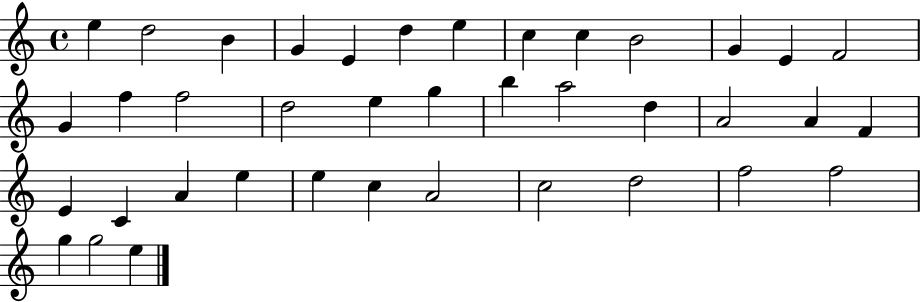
X:1
T:
M:C
L:1/8
K:C
e2 d4 B2 | G2 E2 d2 e2 | c2 c2 B4 | G2 E2 F4 |
G2 f2 f4 | d4 e2 g2 | b2 a4 d2 | A4 A2 F2 |
E2 C2 A2 e2 | e2 c2 A4 | c4 d4 | f4 f4 |
g2 g4 e2 |]